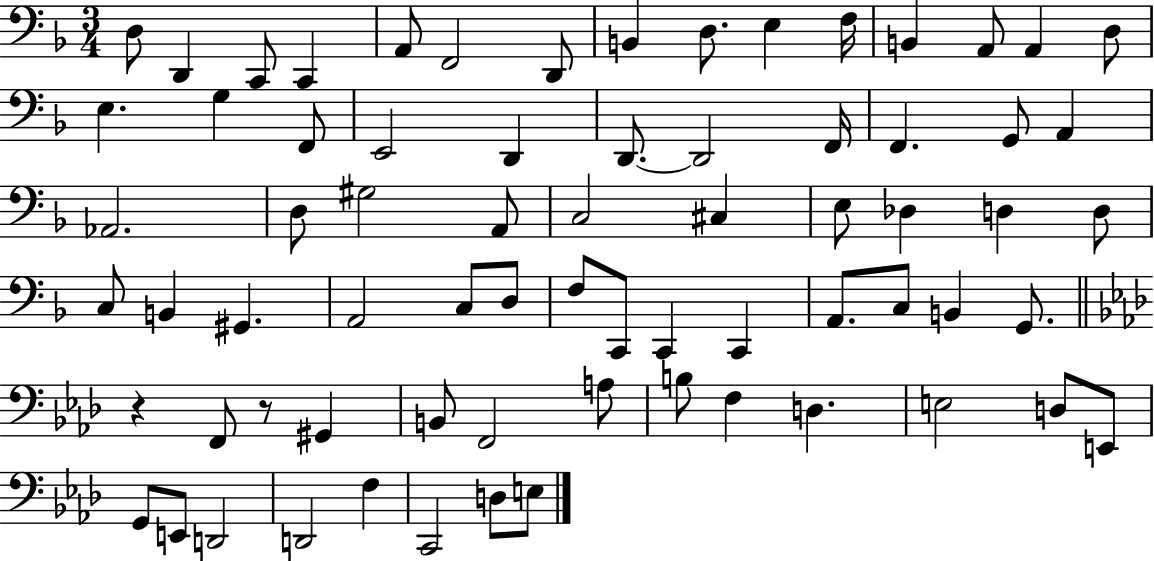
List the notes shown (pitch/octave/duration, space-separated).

D3/e D2/q C2/e C2/q A2/e F2/h D2/e B2/q D3/e. E3/q F3/s B2/q A2/e A2/q D3/e E3/q. G3/q F2/e E2/h D2/q D2/e. D2/h F2/s F2/q. G2/e A2/q Ab2/h. D3/e G#3/h A2/e C3/h C#3/q E3/e Db3/q D3/q D3/e C3/e B2/q G#2/q. A2/h C3/e D3/e F3/e C2/e C2/q C2/q A2/e. C3/e B2/q G2/e. R/q F2/e R/e G#2/q B2/e F2/h A3/e B3/e F3/q D3/q. E3/h D3/e E2/e G2/e E2/e D2/h D2/h F3/q C2/h D3/e E3/e